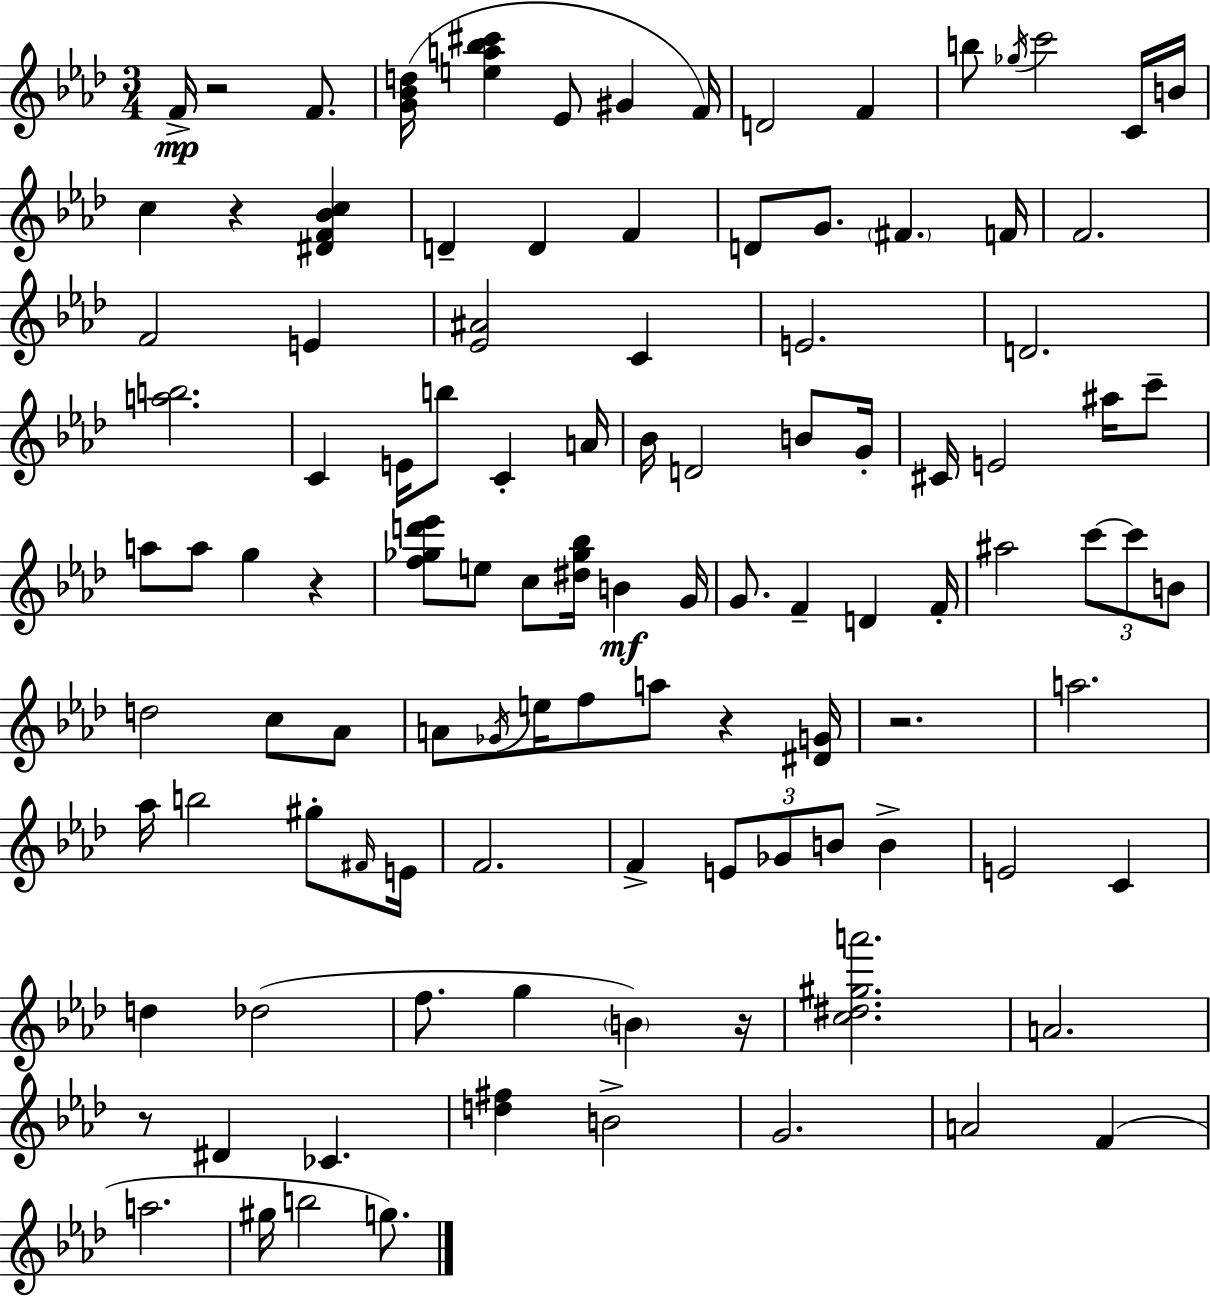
X:1
T:
M:3/4
L:1/8
K:Ab
!mp!!accent!F/2 z4 F3/2 | ([GB=d]/2 [=e=ab^c']2 _E ^G2 F/2) | =D4 F2 | =b {/_g/2} c'4 C/2 =B/2 |
c2 z2 [^DFBc]2 | !tenuto!=D2 =D2 F2 | =D G3/2 ^F3 =F/2 | F6 |
F4 =E2 | [E^A]4 C2 | =E6 | =D6 |
[=a=b]6 | C2 =E/2 =b .C2 =A/2 | B/2 =D4 =B .G/2 | ^C/2 =E4 ^a/2 !tenuto!=c' |
=a =a g2 z2 | [f_g=d'e'] =e c [^d_gb]/2 !mf!=B2 =G/2 | G3/2 !tenuto!F2 =D2 .F/2 | ^a4 (3c'- c' =B |
=d4 c A | =A {/_G/2} =e/2 f =a z2 [^D=G]/2 | z6 | =a6 |
a/2 =b4 .^g {^F/2} =E/2 | F6 | !accent!F2 (3=E _G =B !accent!=B2 | =E4 C2 |
=d2 (_d4 | f3/2 g2 =B2) z/2 | [c^d^g=a']6 | =A6 |
z ^D2 _C3 | [=d^f]2 !accent!=B4 | G6 | =A4 (F2 |
=a6 | ^g/2 =b4 =g3/2) |]